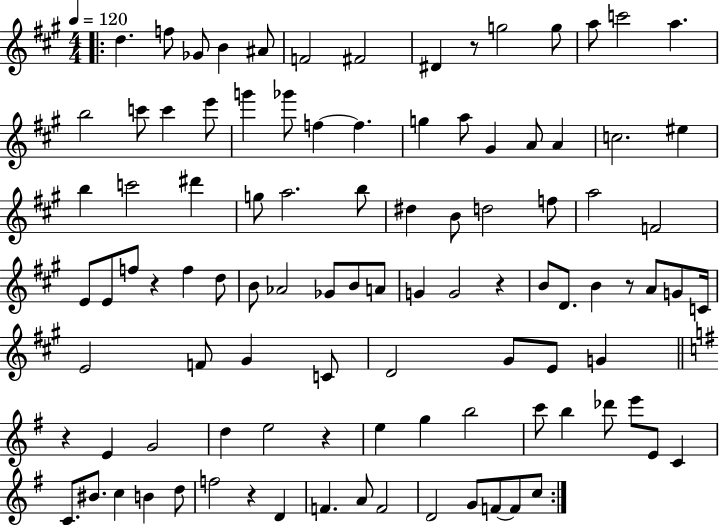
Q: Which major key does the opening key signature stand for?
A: A major